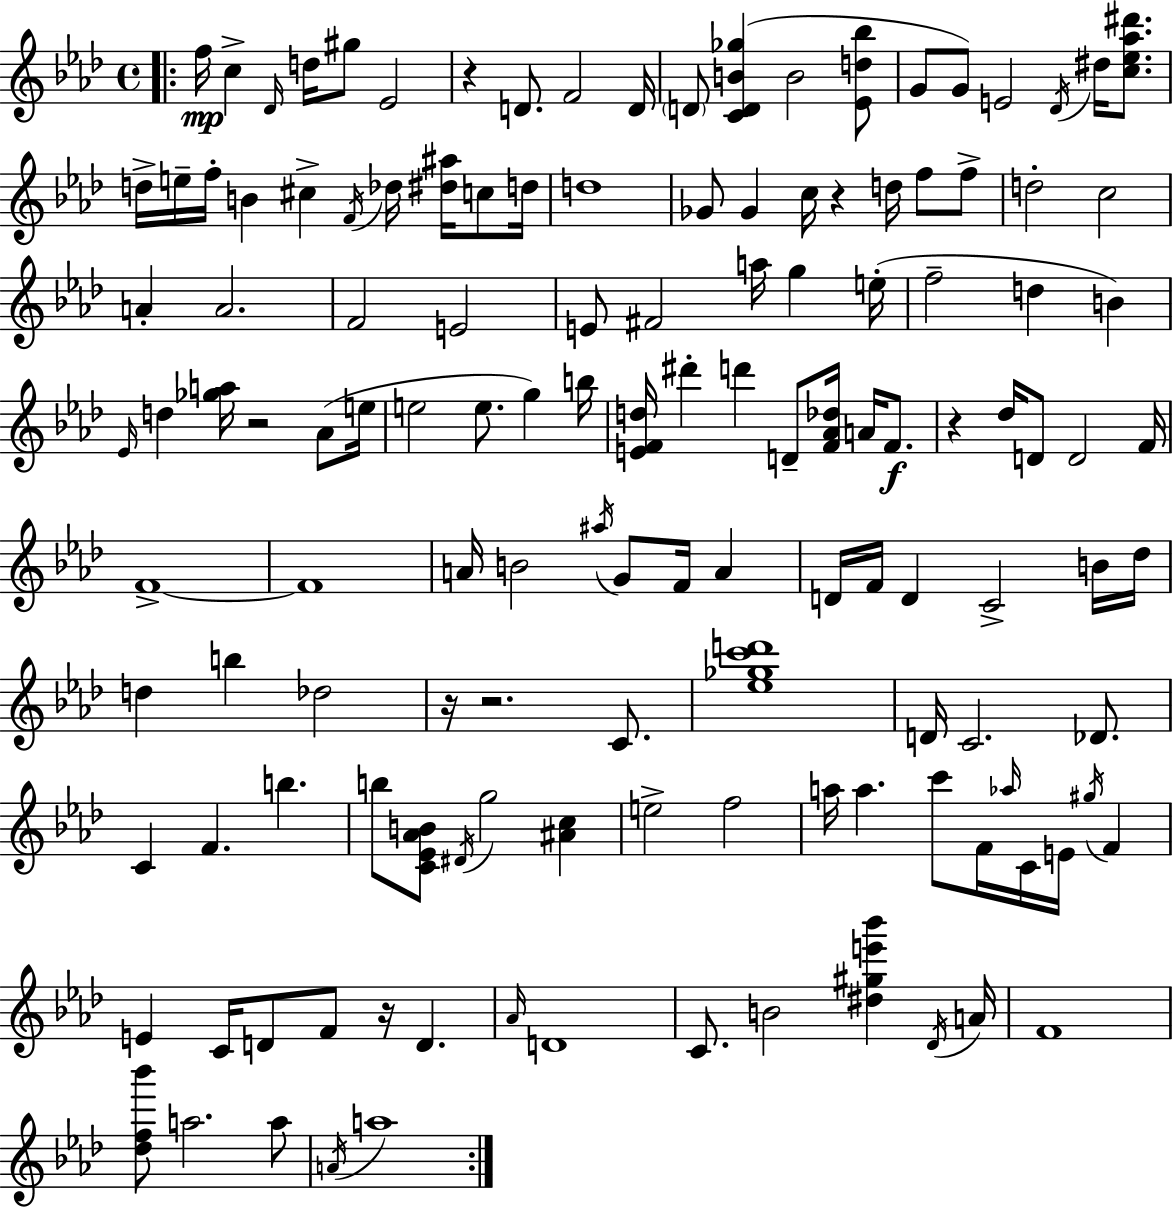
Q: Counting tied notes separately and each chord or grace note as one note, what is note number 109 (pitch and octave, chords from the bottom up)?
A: E4